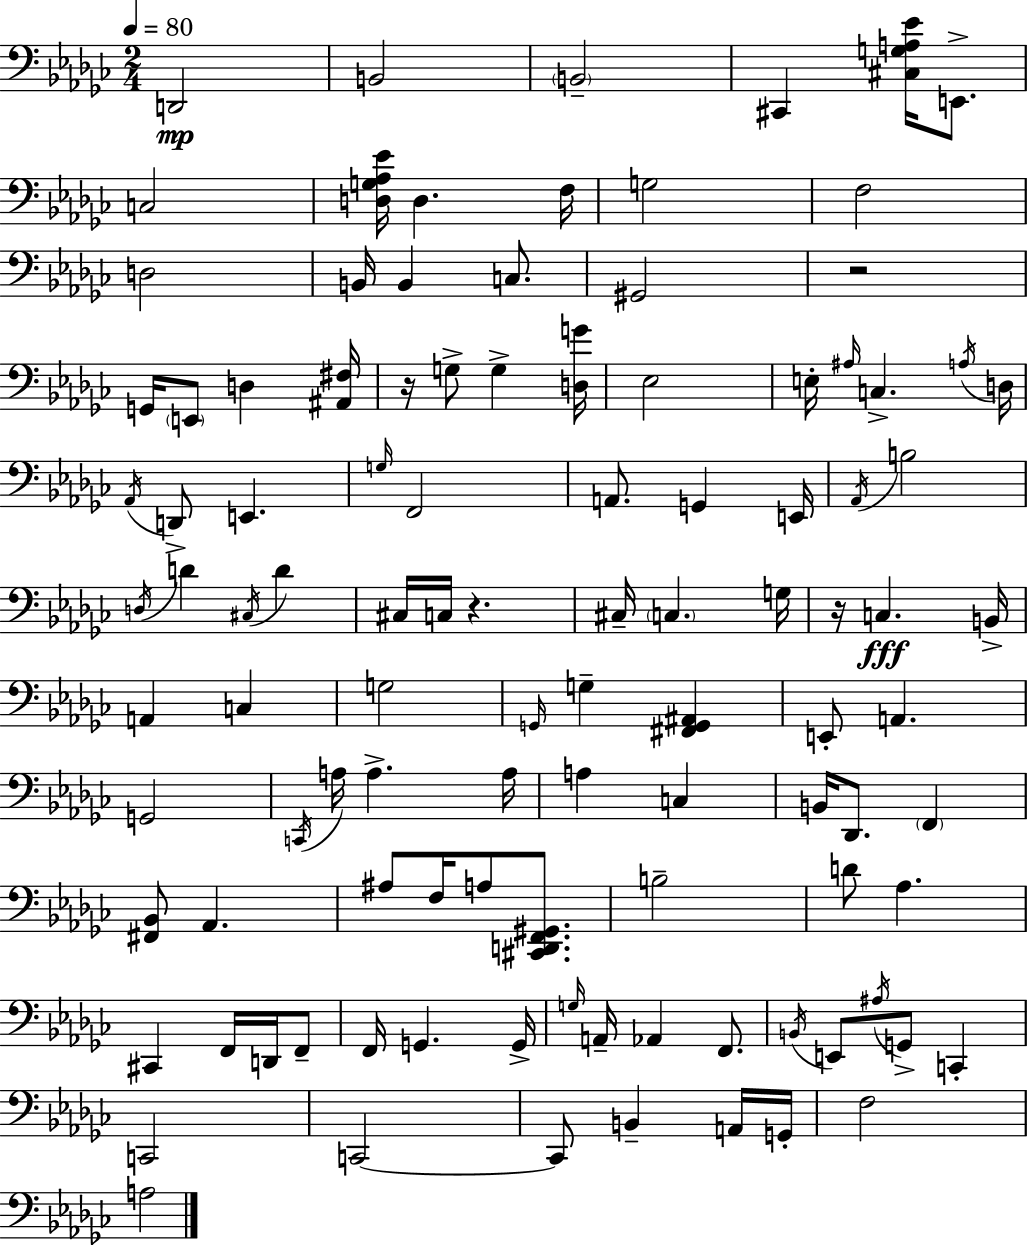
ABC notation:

X:1
T:
M:2/4
L:1/8
Q:1/4=80
K:Ebm clef=bass
!mp!=D,,4 | =B,,4 | !tenuto!=B,,4 | ^C,,2 [^C,=G,=A,E]/2 !accent!=E,,3/2 |
=C,4 | [=D,=G,A,E]/2 =D,3 F,/2 | =G,4 | F,4 |
=D,4 | =B,,/2 =B,,2 =C,3/2 | ^G,,4 | z4 |
=G,,/2 =E,, =D,2 [^A,,^F,]/2 | z/2 !accent!=G, !accent!=G,2 [=D,=G]/2 | E,4 | .=E,/2 {^A,/2} !accent!=C,3 {/=A,/2} =D,/2 |
{/A,,/2} !accent!=D,, =E,,3 | {=G,/2} F,,4 | =A,,3/2 =G,,2 =E,,/2 | {/A,,/2} =B,4 |
{/=D,/2} =D2 {/^C,/2} =D2 | ^C,/2 =C,/2 z3 | !tenuto!^C,/2 =C,3 =G,/2 | z/2 !fff!=C,3 !accent!=B,,/2 |
=A,,2 =C,2 | =G,4 | {=G,,/2} !tenuto!=G,2 [^F,,=G,,^A,,]2 | .=E,, =A,,3 |
=G,,4 | {/=C,,/2} =A,/2 !accent!=A,3 =A,/2 | =A,2 =C,2 | =B,,/2 D,,3/2 F,,2 |
[^F,,B,,] A,,3 | ^A, F,/2 =A, [^C,,=D,,F,,^G,,]3/2 | !tenuto!=B,4 | =D A,3 |
^C,,2 F,,/2 =D,,/2 !tenuto!F,, | F,,/2 =G,,3 !accent!=G,,/2 | {=G,/2} !tenuto!=A,,/2 _A,,2 F,,3/2 | {/=B,,/2} =E,, {/^A,/2} !accent!=G,, .=C,,2 |
=C,,4 | =C,,4- | =C,, !tenuto!=B,,2 =A,,/2 .=G,,/2 | F,4 |
=A,4 |]